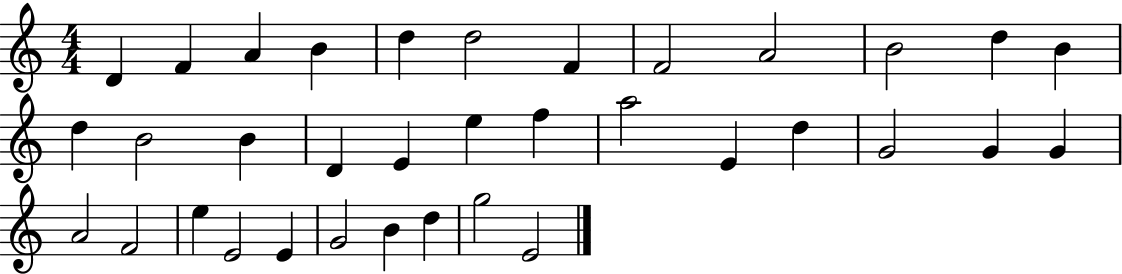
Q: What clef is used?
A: treble